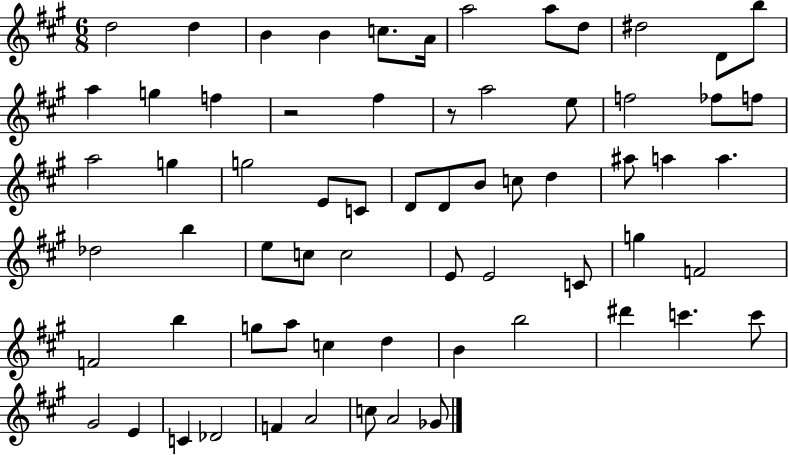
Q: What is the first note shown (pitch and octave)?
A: D5